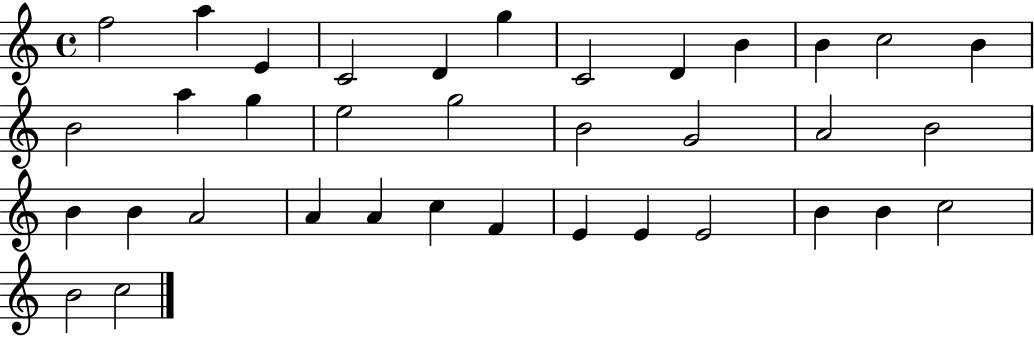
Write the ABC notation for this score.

X:1
T:
M:C
L:1/8
K:C
f4 a2 E2 | C4 D2 g2 | C4 D2 B2 | B2 c4 B2 |
B4 a2 g2 | e4 g4 | B4 G4 | A4 B4 |
B2 B2 A4 | A2 A2 c2 F2 | E2 E2 E4 | B2 B2 c4 |
B4 c4 |]